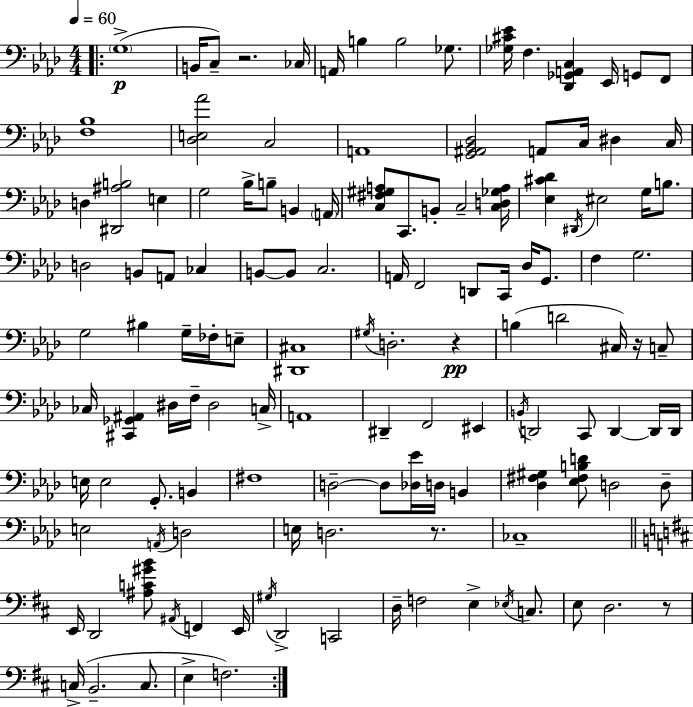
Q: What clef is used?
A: bass